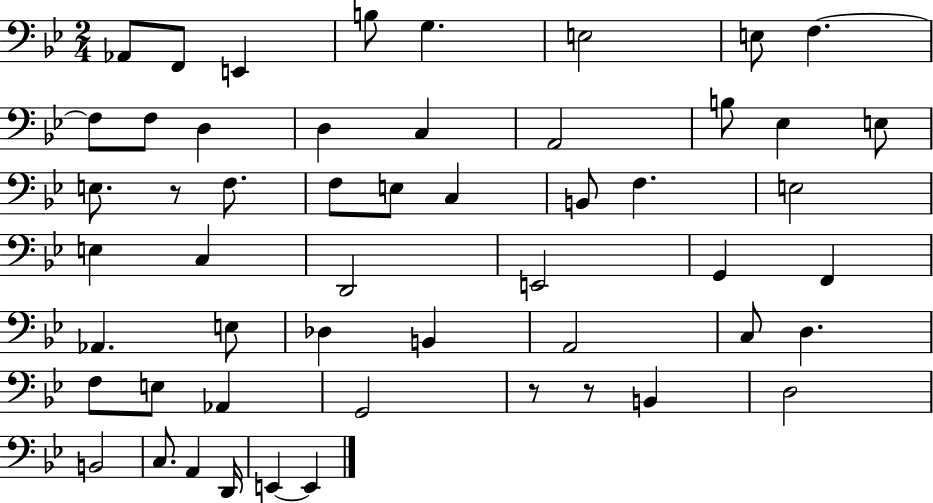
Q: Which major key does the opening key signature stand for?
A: Bb major